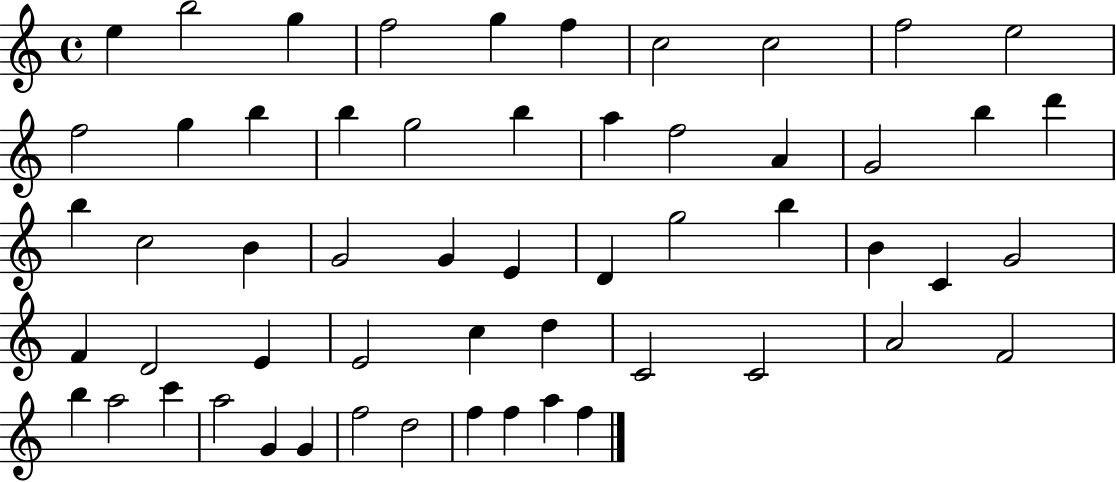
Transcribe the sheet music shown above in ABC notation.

X:1
T:
M:C
L:1/8
K:C
e2 b4 g2 | f4 g2 f2 | c4 c4 | f4 e4 |
f4 g2 b2 | b2 g4 b2 | a2 f4 A2 | G4 b2 d'2 |
b2 c4 B2 | G4 G2 E2 | D2 g4 b2 | B2 C2 G4 |
F2 D4 E2 | E4 c2 d2 | C4 C4 | A4 F4 |
b2 a4 c'2 | a4 G2 G2 | f4 d4 | f2 f2 a2 f2 |]